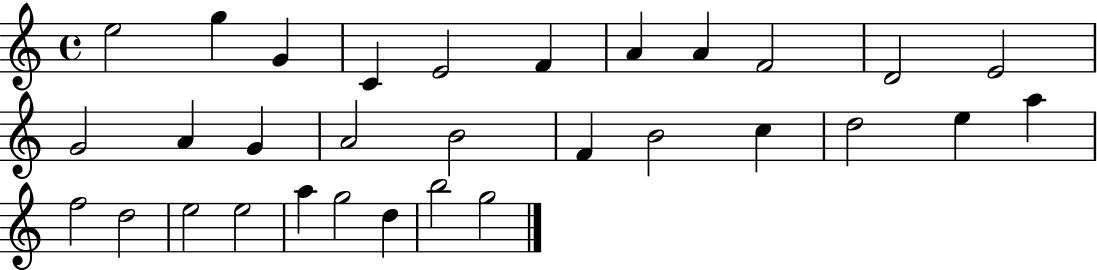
{
  \clef treble
  \time 4/4
  \defaultTimeSignature
  \key c \major
  e''2 g''4 g'4 | c'4 e'2 f'4 | a'4 a'4 f'2 | d'2 e'2 | \break g'2 a'4 g'4 | a'2 b'2 | f'4 b'2 c''4 | d''2 e''4 a''4 | \break f''2 d''2 | e''2 e''2 | a''4 g''2 d''4 | b''2 g''2 | \break \bar "|."
}